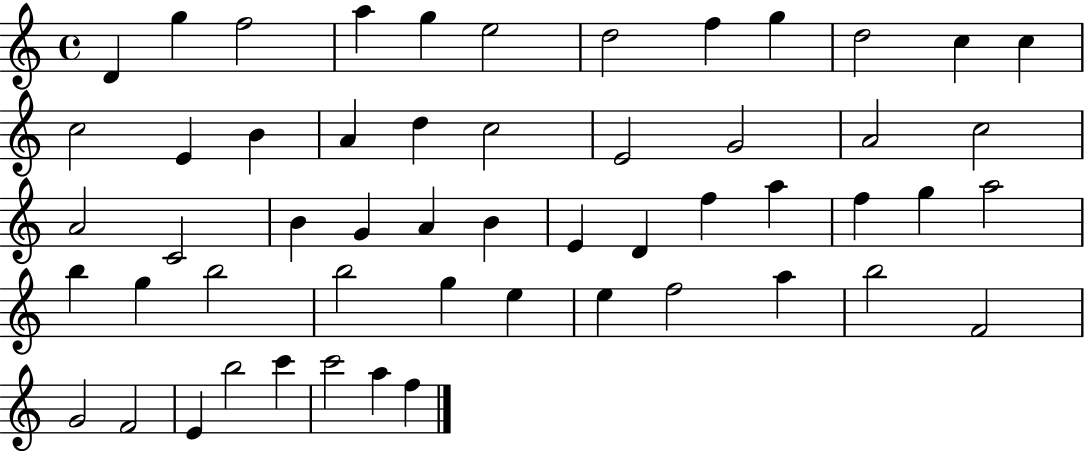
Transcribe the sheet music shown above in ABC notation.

X:1
T:
M:C
L:1/8
K:C
D2 g2 f4 | a2 g2 e4 | d4 f2 g2 | d4 c2 c2 |
c4 E2 B2 | A2 d2 c4 | E4 G4 | A4 c4 |
A4 C4 | B2 G2 A2 B2 | E2 D2 f2 a2 | f2 g2 a4 |
b2 g2 b4 | b4 g2 e2 | e2 f4 a2 | b4 F4 |
G4 F4 | E2 b4 c'2 | c'4 a2 f2 |]